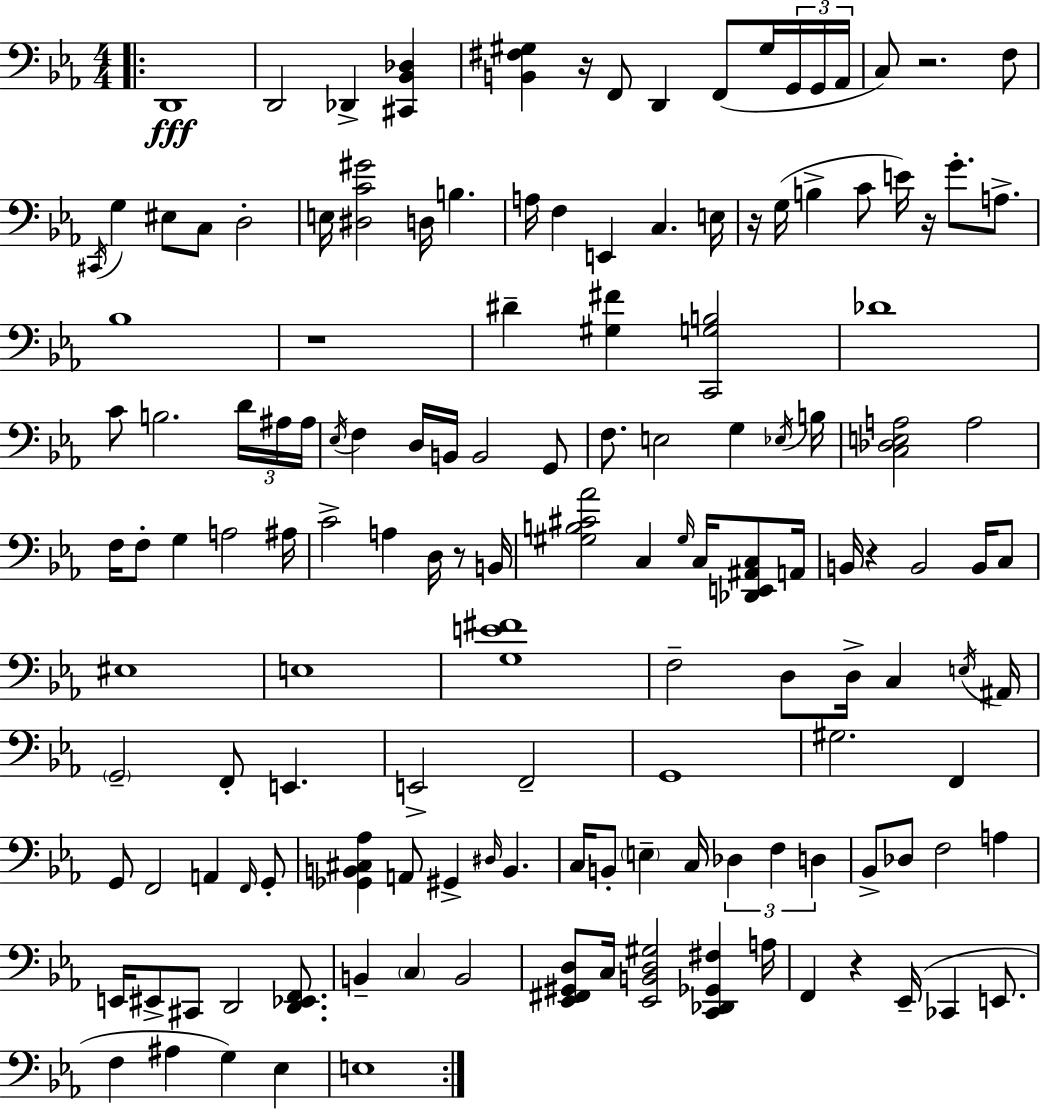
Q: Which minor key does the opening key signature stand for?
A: C minor